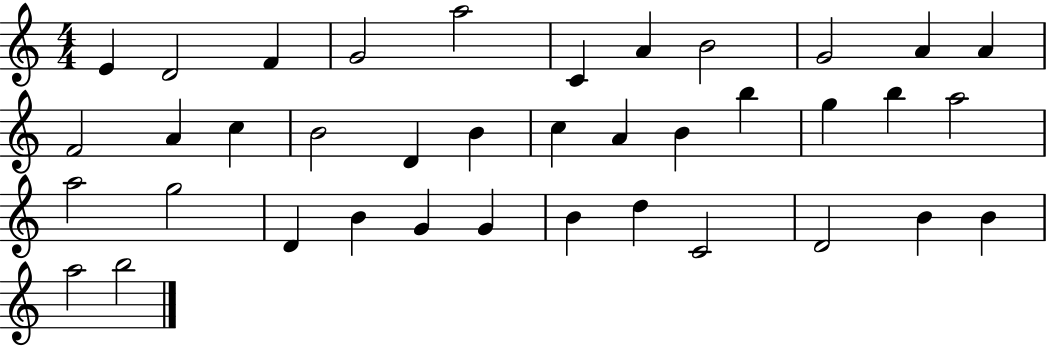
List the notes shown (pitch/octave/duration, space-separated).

E4/q D4/h F4/q G4/h A5/h C4/q A4/q B4/h G4/h A4/q A4/q F4/h A4/q C5/q B4/h D4/q B4/q C5/q A4/q B4/q B5/q G5/q B5/q A5/h A5/h G5/h D4/q B4/q G4/q G4/q B4/q D5/q C4/h D4/h B4/q B4/q A5/h B5/h